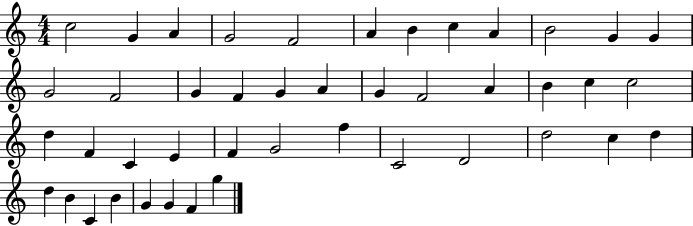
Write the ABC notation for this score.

X:1
T:
M:4/4
L:1/8
K:C
c4 G2 A2 | G4 F4 | A2 B2 c2 A2 | B4 G2 G2 |
G4 F4 | G2 F2 G2 A2 | G2 F4 A2 | B2 c2 c4 |
d2 F2 C2 E2 | F2 G4 f2 | C4 D4 | d4 c2 d2 |
d2 B2 C2 B2 | G2 G2 F2 g2 |]